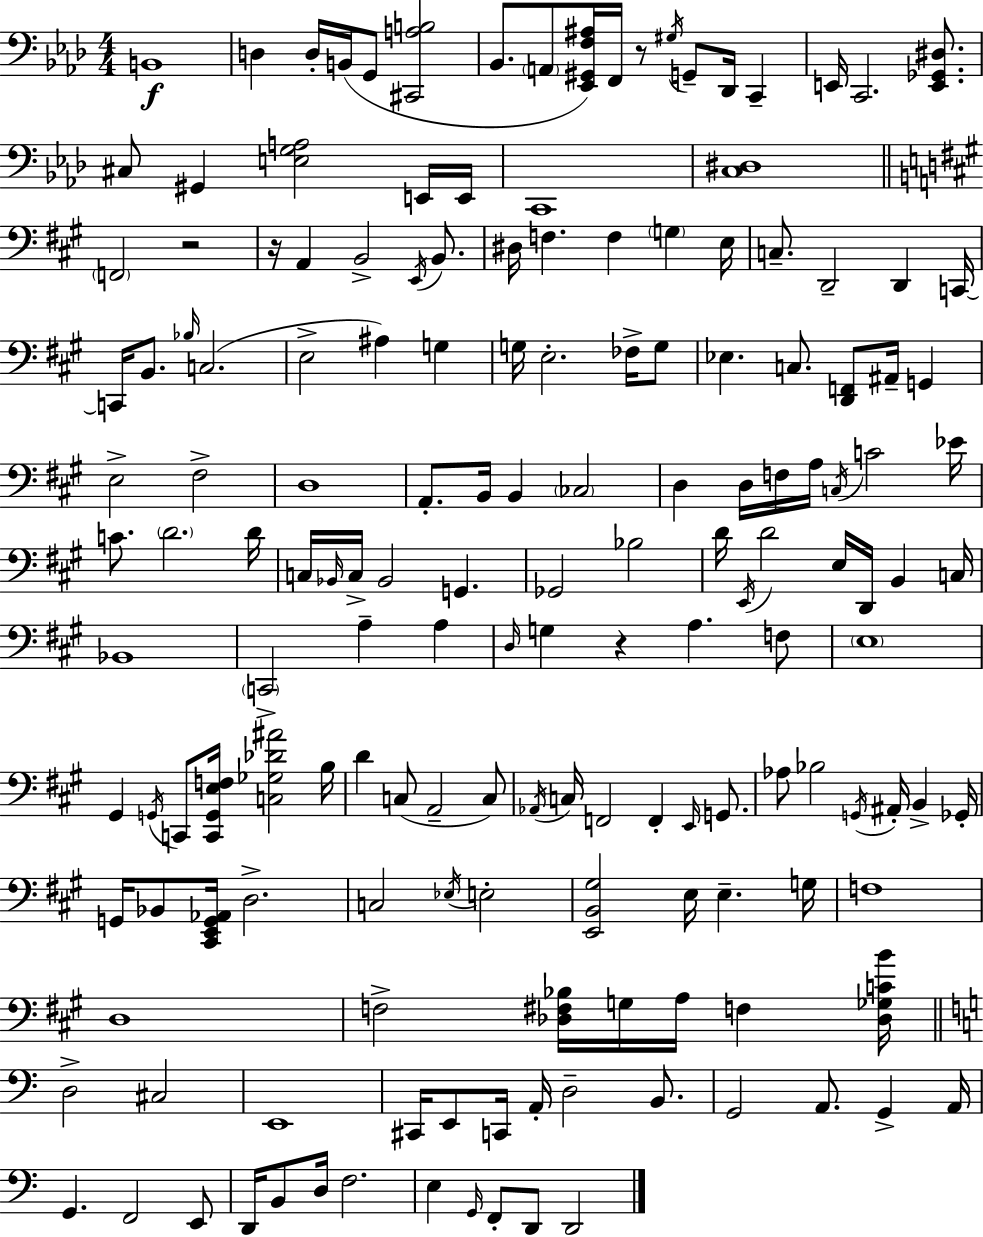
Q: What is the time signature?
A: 4/4